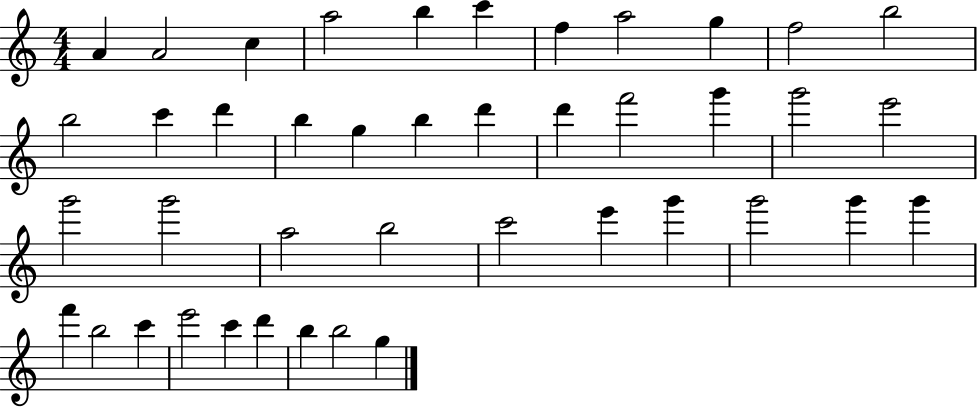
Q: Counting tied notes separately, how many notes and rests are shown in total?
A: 42